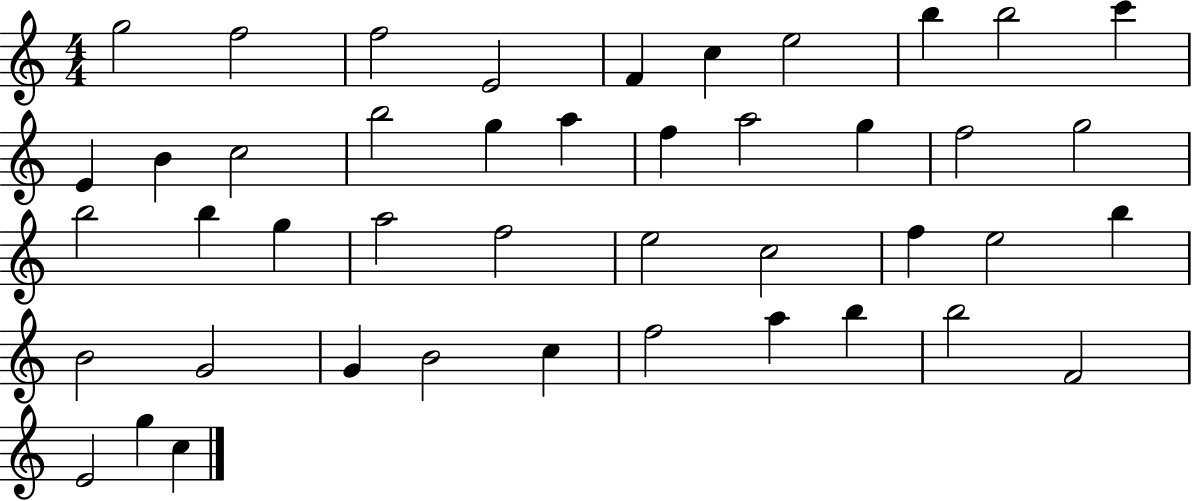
X:1
T:
M:4/4
L:1/8
K:C
g4 f4 | f4 E4 | F2 c2 e4 | b2 b4 c'2 |
E2 B2 c4 | b4 g2 a2 | f2 a4 g2 | f4 g4 |
b4 b2 g2 | a4 f4 | e4 c4 | f2 e4 b2 |
B4 G4 | G2 B4 c2 | f4 a2 b2 | b4 F4 |
E4 g2 c2 |]